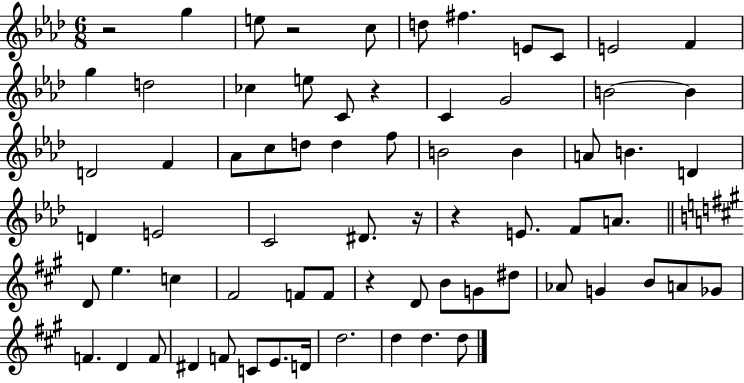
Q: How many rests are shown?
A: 6